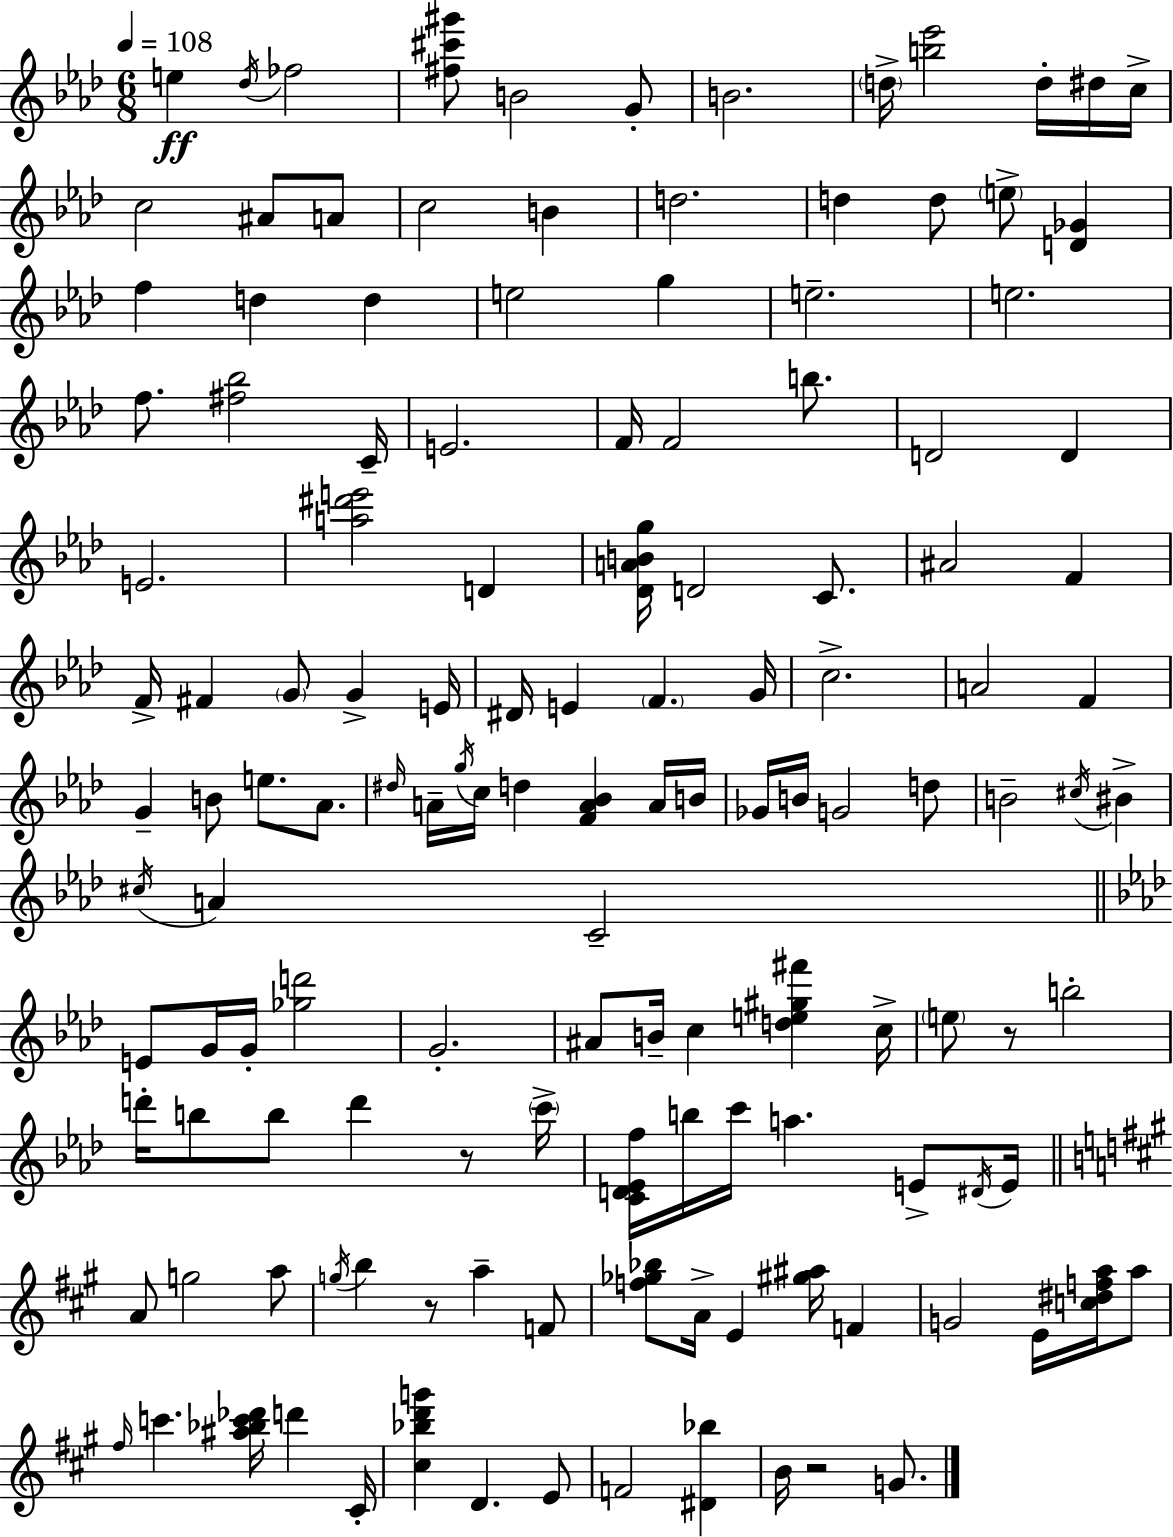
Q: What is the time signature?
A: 6/8